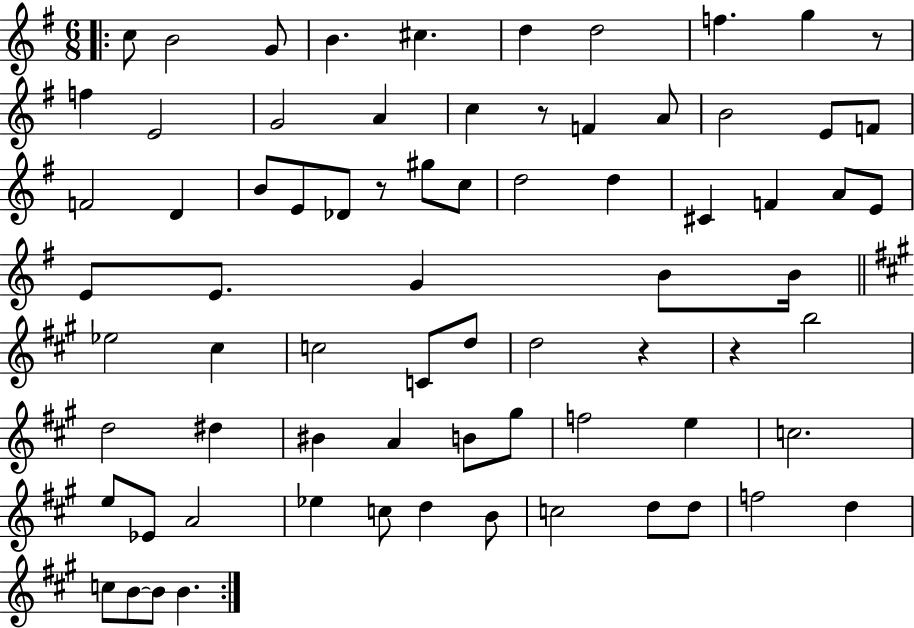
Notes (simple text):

C5/e B4/h G4/e B4/q. C#5/q. D5/q D5/h F5/q. G5/q R/e F5/q E4/h G4/h A4/q C5/q R/e F4/q A4/e B4/h E4/e F4/e F4/h D4/q B4/e E4/e Db4/e R/e G#5/e C5/e D5/h D5/q C#4/q F4/q A4/e E4/e E4/e E4/e. G4/q B4/e B4/s Eb5/h C#5/q C5/h C4/e D5/e D5/h R/q R/q B5/h D5/h D#5/q B#4/q A4/q B4/e G#5/e F5/h E5/q C5/h. E5/e Eb4/e A4/h Eb5/q C5/e D5/q B4/e C5/h D5/e D5/e F5/h D5/q C5/e B4/e B4/e B4/q.